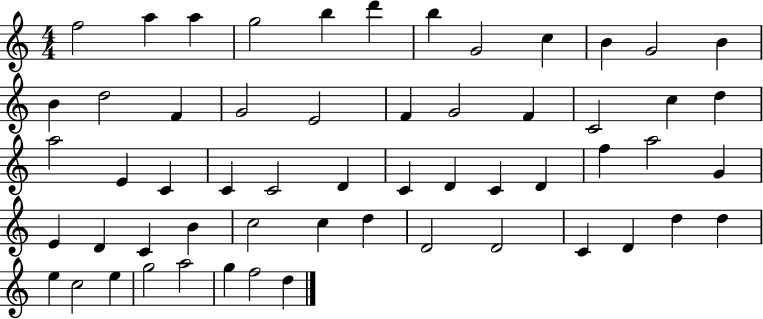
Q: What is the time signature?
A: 4/4